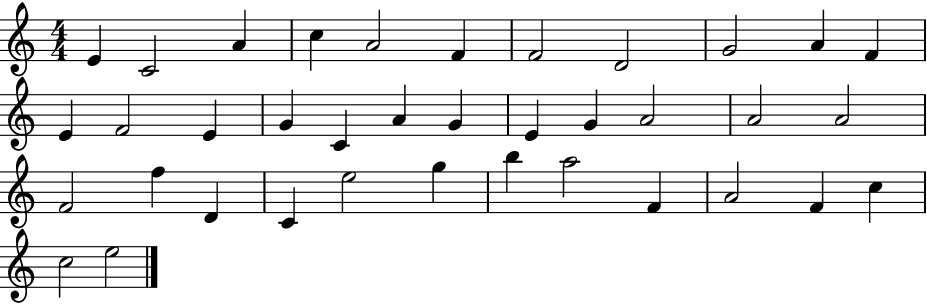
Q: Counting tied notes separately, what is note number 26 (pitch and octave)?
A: D4